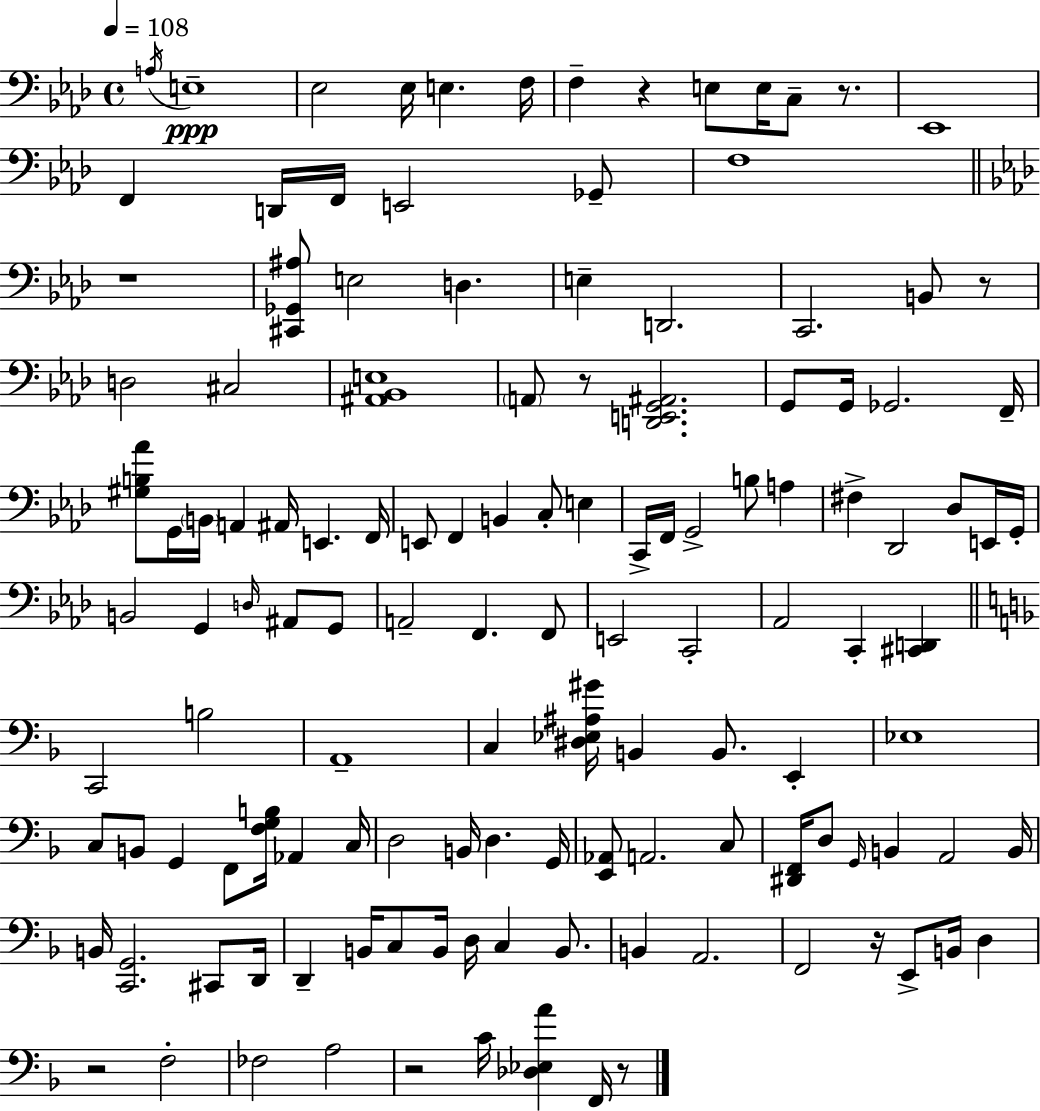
{A3/s} E3/w Eb3/h Eb3/s E3/q. F3/s F3/q R/q E3/e E3/s C3/e R/e. Eb2/w F2/q D2/s F2/s E2/h Gb2/e F3/w R/w [C#2,Gb2,A#3]/e E3/h D3/q. E3/q D2/h. C2/h. B2/e R/e D3/h C#3/h [A#2,Bb2,E3]/w A2/e R/e [D2,E2,G2,A#2]/h. G2/e G2/s Gb2/h. F2/s [G#3,B3,Ab4]/e G2/s B2/s A2/q A#2/s E2/q. F2/s E2/e F2/q B2/q C3/e E3/q C2/s F2/s G2/h B3/e A3/q F#3/q Db2/h Db3/e E2/s G2/s B2/h G2/q {D3/s} A#2/e G2/e A2/h F2/q. F2/e E2/h C2/h Ab2/h C2/q [C#2,D2]/q C2/h B3/h A2/w C3/q [D#3,Eb3,A#3,G#4]/s B2/q B2/e. E2/q Eb3/w C3/e B2/e G2/q F2/e [F3,G3,B3]/s Ab2/q C3/s D3/h B2/s D3/q. G2/s [E2,Ab2]/e A2/h. C3/e [D#2,F2]/s D3/e {G2/s} B2/q A2/h B2/s B2/s [C2,G2]/h. C#2/e D2/s D2/q B2/s C3/e B2/s D3/s C3/q B2/e. B2/q A2/h. F2/h R/s E2/e B2/s D3/q R/h F3/h Fb3/h A3/h R/h C4/s [Db3,Eb3,A4]/q F2/s R/e